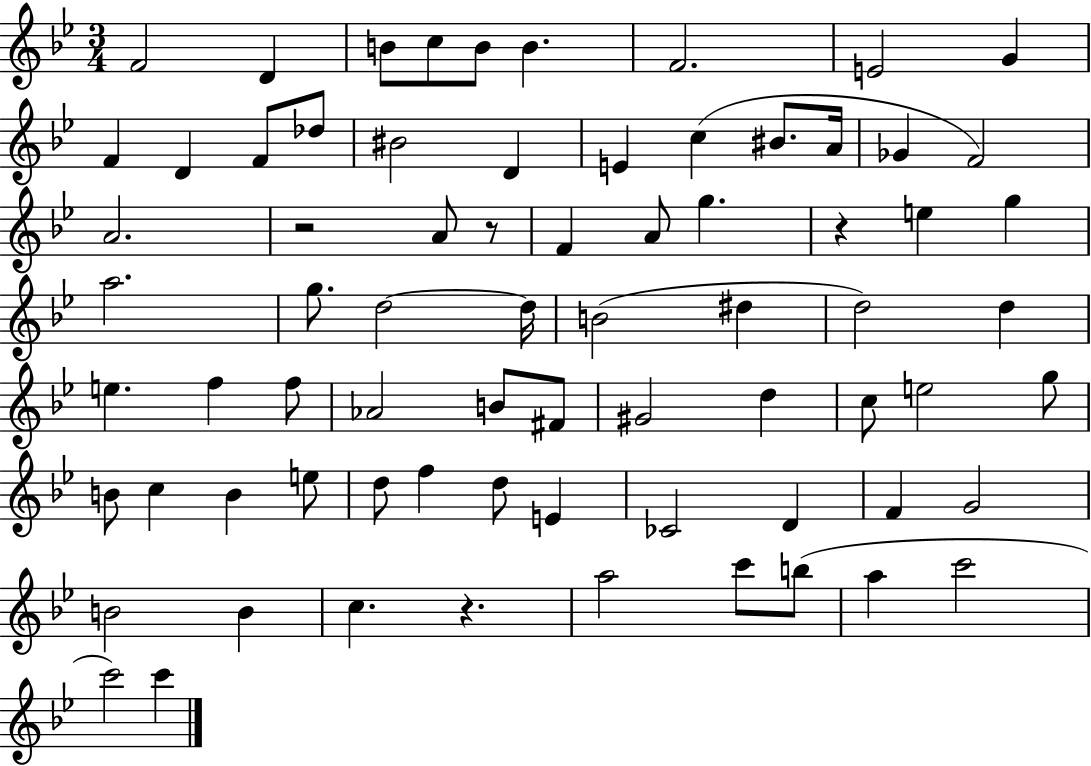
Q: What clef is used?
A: treble